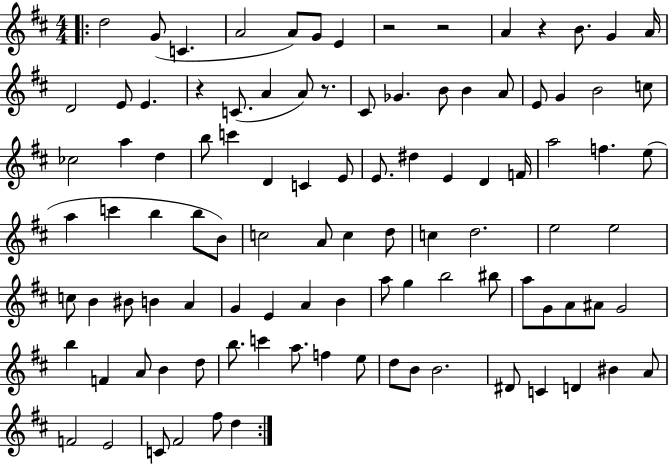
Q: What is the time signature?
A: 4/4